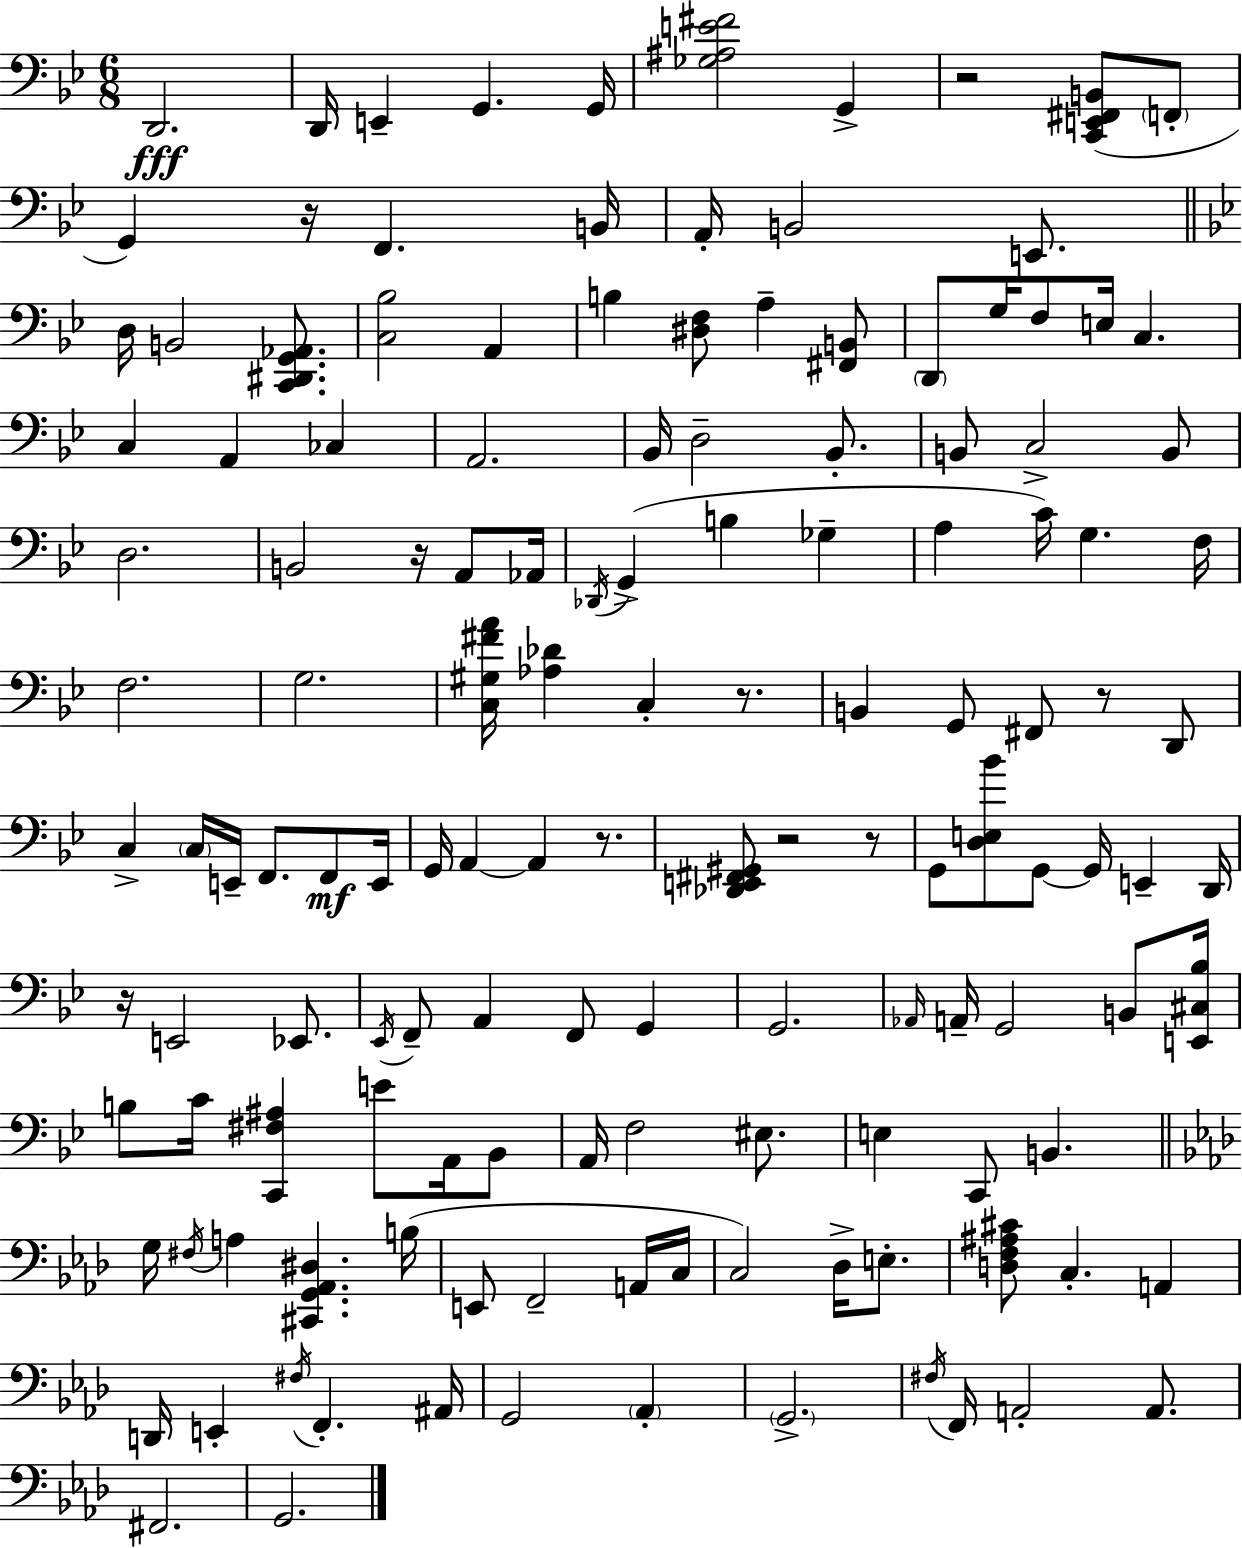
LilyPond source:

{
  \clef bass
  \numericTimeSignature
  \time 6/8
  \key g \minor
  d,2.\fff | d,16 e,4-- g,4. g,16 | <ges ais e' fis'>2 g,4-> | r2 <c, e, fis, b,>8( \parenthesize f,8-. | \break g,4) r16 f,4. b,16 | a,16-. b,2 e,8. | \bar "||" \break \key g \minor d16 b,2 <c, dis, g, aes,>8. | <c bes>2 a,4 | b4 <dis f>8 a4-- <fis, b,>8 | \parenthesize d,8 g16 f8 e16 c4. | \break c4 a,4 ces4 | a,2. | bes,16 d2-- bes,8.-. | b,8 c2-> b,8 | \break d2. | b,2 r16 a,8 aes,16 | \acciaccatura { des,16 } g,4->( b4 ges4-- | a4 c'16) g4. f16 | \break f2. | g2. | <c gis fis' a'>16 <aes des'>4 c4-. r8. | b,4 g,8 fis,8 r8 d,8 | \break c4-> \parenthesize c16 e,16-- f,8. f,8\mf e,16 | g,16 a,4~ a,4 r8. | <des, e, fis, gis,>8 r2 r8 | g,8 <d e bes'>8 g,8~ g,16 e,4-- d,16 | \break r16 e,2 ees,8. | \acciaccatura { ees,16 } f,8-- a,4 f,8 g,4 | g,2. | \grace { aes,16 } a,16-- g,2 b,8 <e, cis bes>16 | \break b8 c'16 <c, fis ais>4 e'8 a,16 bes,8 | a,16 f2 eis8. | e4 c,8 b,4. | \bar "||" \break \key f \minor g16 \acciaccatura { fis16 } a4 <cis, g, aes, dis>4. b16( | e,8 f,2-- a,16 c16 | c2) des16-> e8.-. | <d f ais cis'>8 c4.-. a,4 | \break d,16 e,4-. \acciaccatura { fis16 } f,4.-. ais,16 | g,2 \parenthesize aes,4-. | \parenthesize g,2.-> | \acciaccatura { fis16 } f,16 a,2-. a,8. | \break fis,2. | g,2. | \bar "|."
}